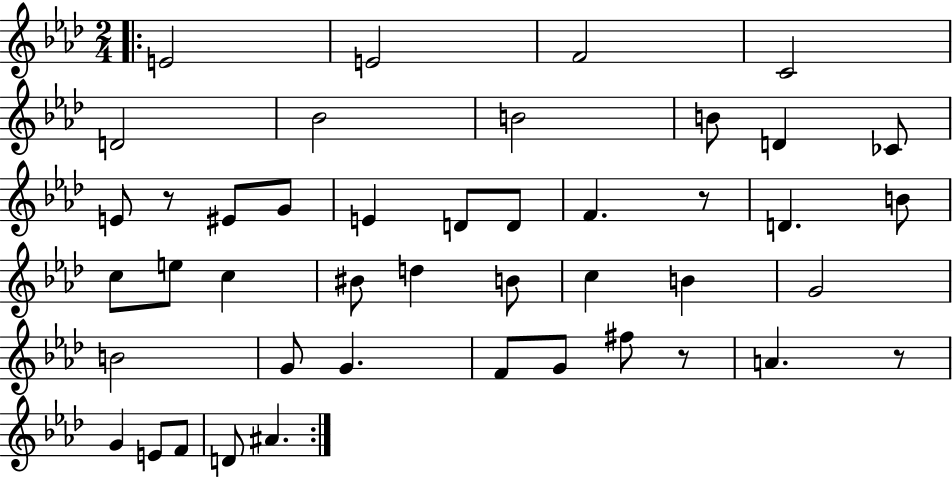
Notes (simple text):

E4/h E4/h F4/h C4/h D4/h Bb4/h B4/h B4/e D4/q Cb4/e E4/e R/e E#4/e G4/e E4/q D4/e D4/e F4/q. R/e D4/q. B4/e C5/e E5/e C5/q B#4/e D5/q B4/e C5/q B4/q G4/h B4/h G4/e G4/q. F4/e G4/e F#5/e R/e A4/q. R/e G4/q E4/e F4/e D4/e A#4/q.